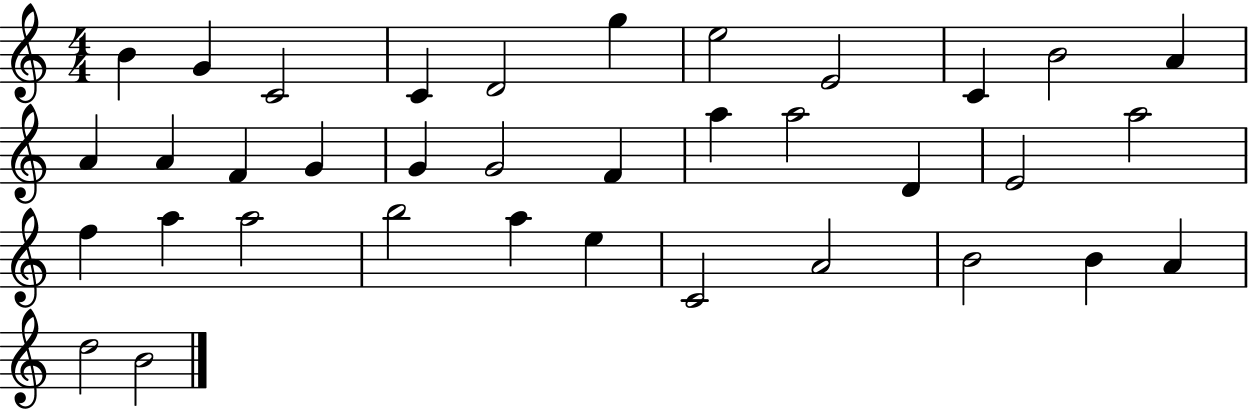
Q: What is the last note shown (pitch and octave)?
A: B4